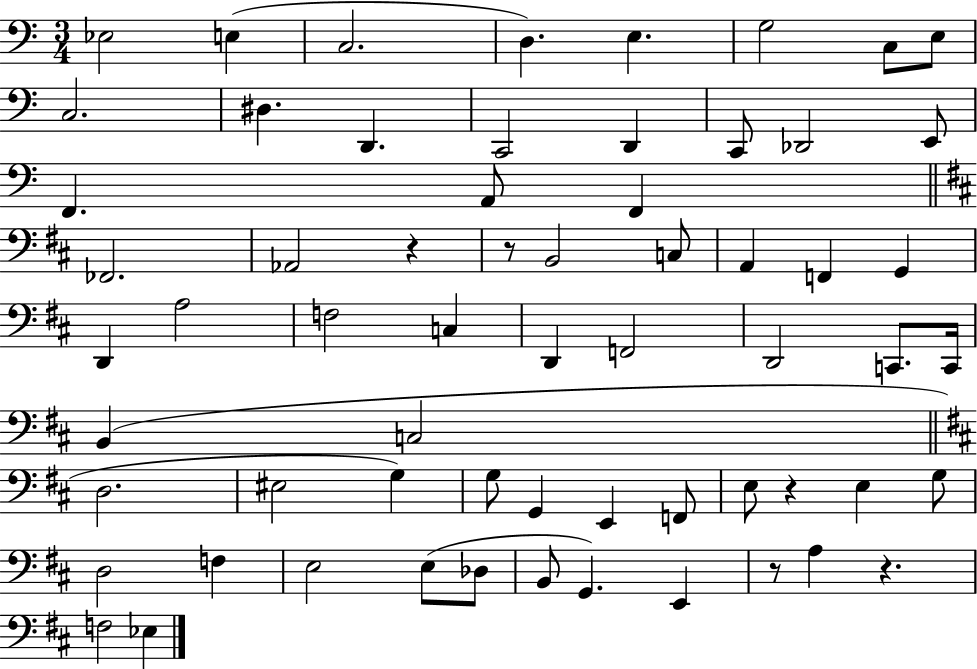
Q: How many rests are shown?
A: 5